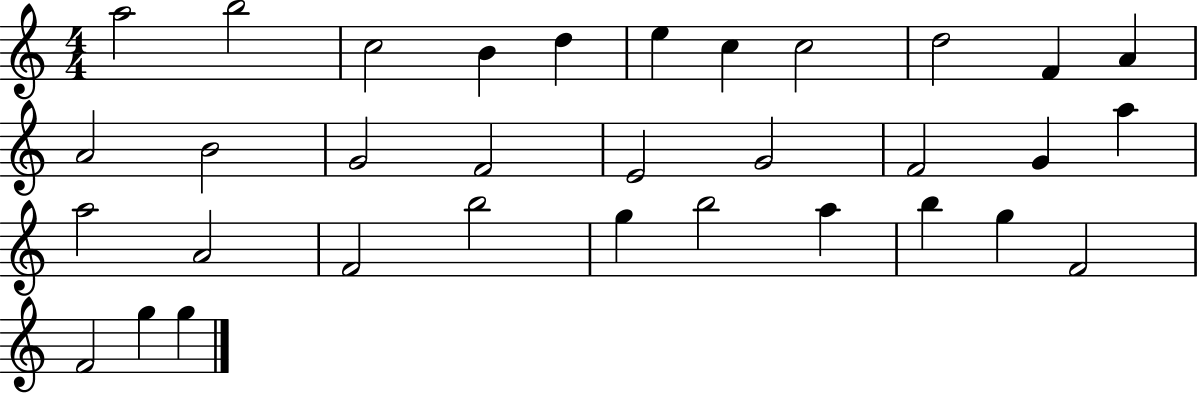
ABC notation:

X:1
T:
M:4/4
L:1/8
K:C
a4 b4 | c4 B2 d2 | e2 c2 c4 | d4 F2 A2 |
A4 B4 | G4 F4 | E4 G4 | F4 G2 a2 |
a4 A4 | F4 b4 | g2 b4 a2 | b2 g2 F4 |
F4 g2 g2 |]